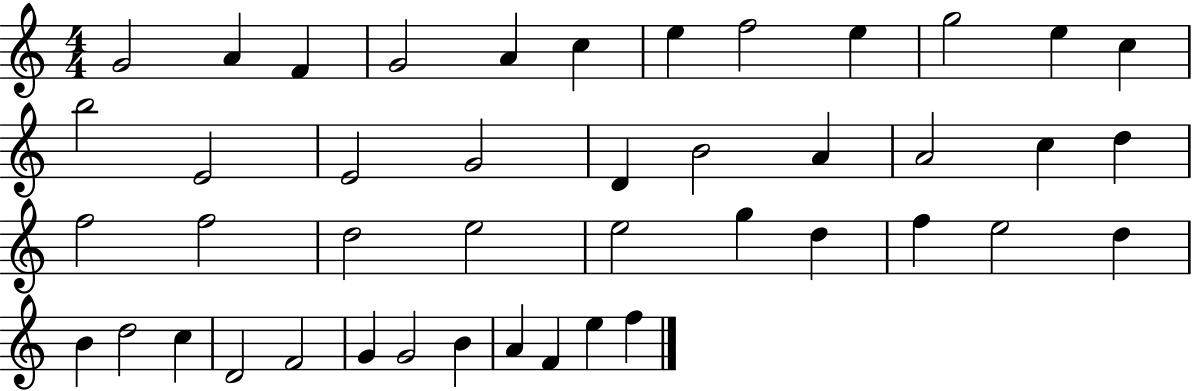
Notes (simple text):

G4/h A4/q F4/q G4/h A4/q C5/q E5/q F5/h E5/q G5/h E5/q C5/q B5/h E4/h E4/h G4/h D4/q B4/h A4/q A4/h C5/q D5/q F5/h F5/h D5/h E5/h E5/h G5/q D5/q F5/q E5/h D5/q B4/q D5/h C5/q D4/h F4/h G4/q G4/h B4/q A4/q F4/q E5/q F5/q